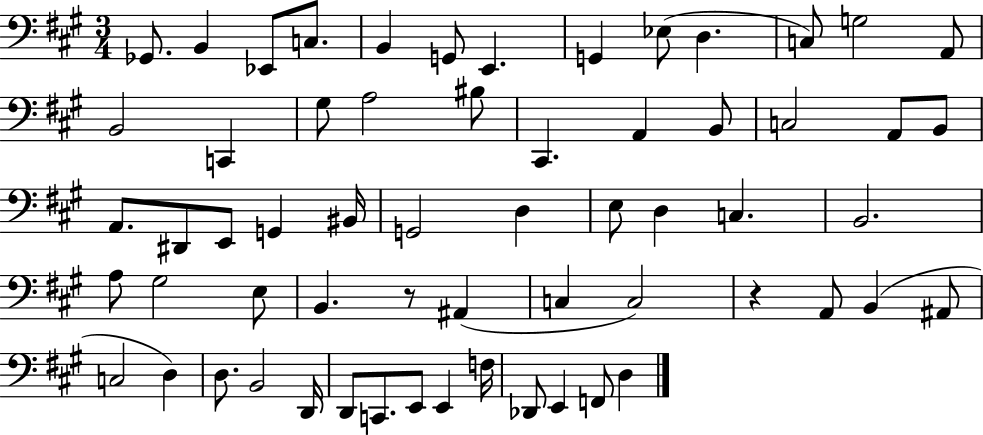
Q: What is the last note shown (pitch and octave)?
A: D3